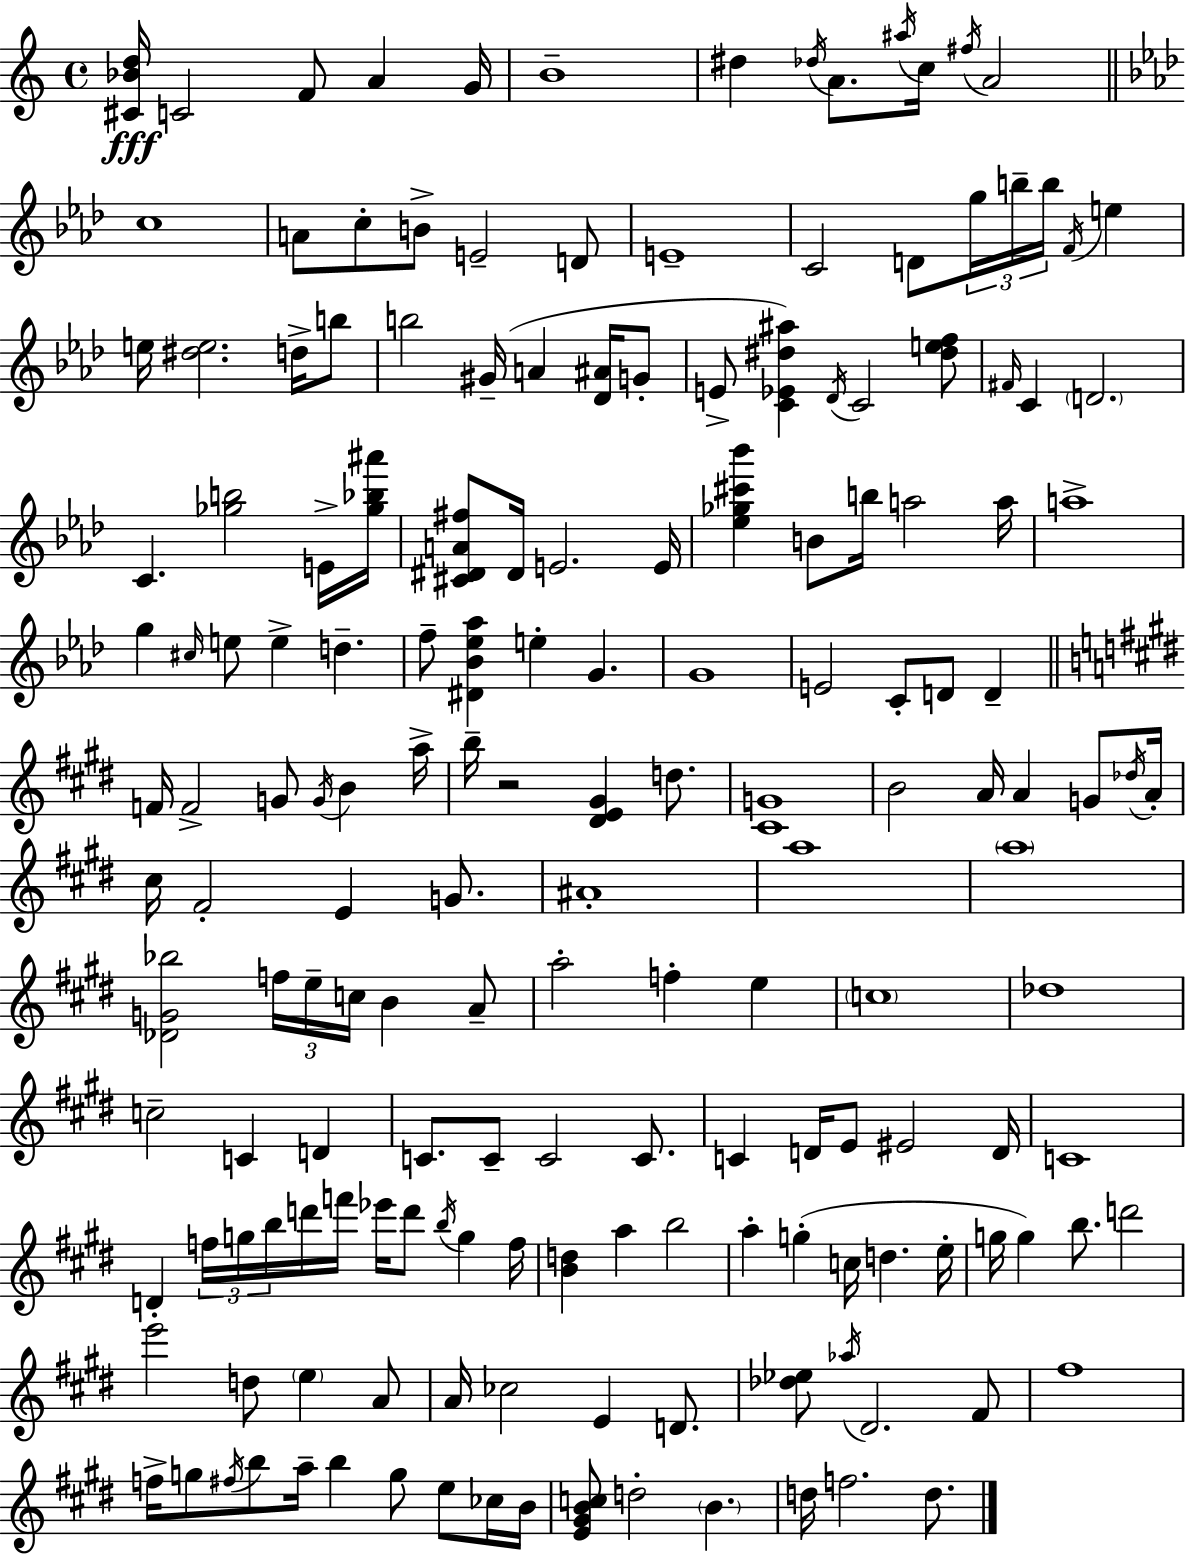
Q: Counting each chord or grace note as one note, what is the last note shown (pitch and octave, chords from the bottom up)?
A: D5